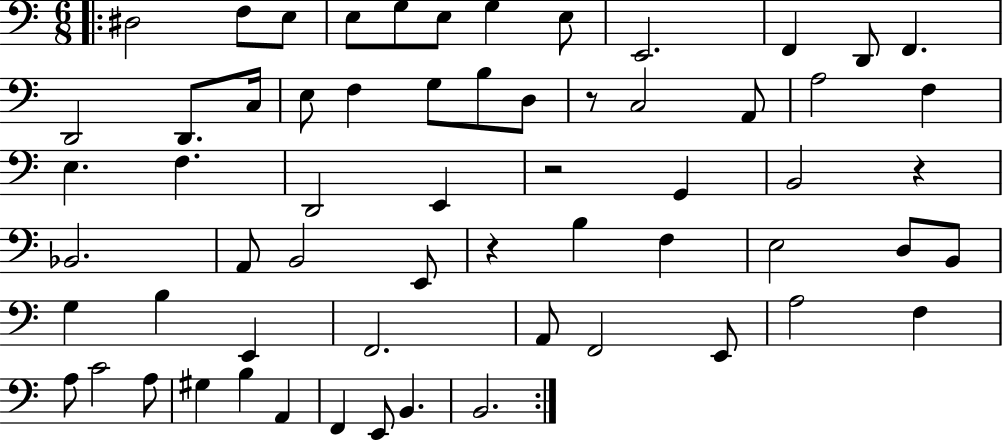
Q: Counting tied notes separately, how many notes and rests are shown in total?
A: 62